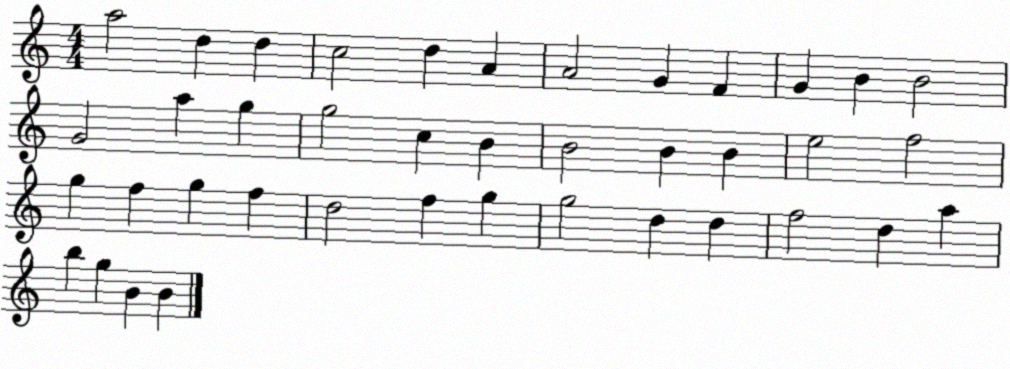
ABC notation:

X:1
T:
M:4/4
L:1/8
K:C
a4 d2 d2 | c4 d2 A2 | A4 G2 F2 | G2 B2 B4 |
G4 a2 g2 | g4 c2 B2 | B4 B2 B2 | e4 f4 |
g2 f2 g2 f2 | d4 f2 g2 | g4 d2 d2 | f4 d2 a2 |
b2 g2 B2 B2 |]